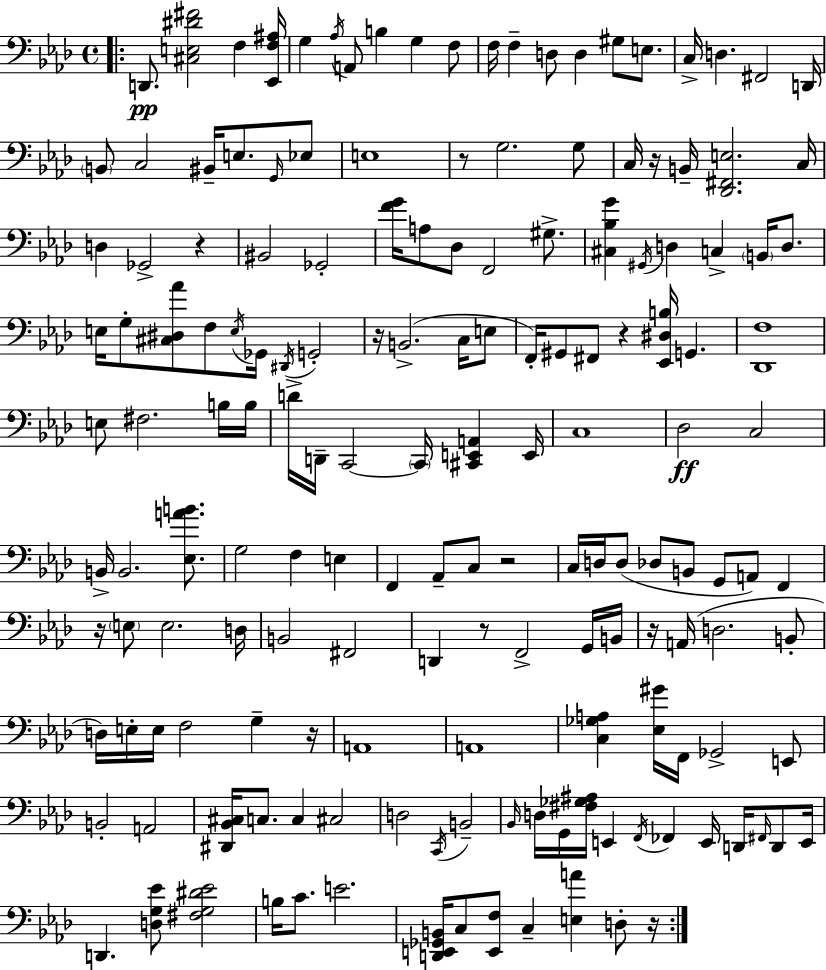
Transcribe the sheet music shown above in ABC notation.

X:1
T:
M:C
L:1/8
K:Fm clef=bass
|: !pp!=D,,3/2 [^C,=E,^D^F]4 =F,2 [_E,,=F,^A,]/2 | G,2 {/A,/2} =A,, =B,2 G,2 F, | F,/2 !tenuto!F,2 =D, =D,2 ^G, =E,3/2 | !accent!C,/2 =D,3 ^F,,4 =D,,/2 |
=B,, C,4 !tenuto!^B,,/2 =E,3/2 {G,,/2} _E, | =E,8 | z G,6 G, | C,/2 z/2 !tenuto!=B,,/2 [D,,^F,,=E,]6 C,/2 |
=D,2 !accent!_G,,4 z2 | ^B,,4 ._G,,4 | [FG]/2 =A, D, F,,4 !accent!^G,3/2 | [^C,B,G]2 {/^G,,/2} =D,2 !accent!=C,2 =B,,/2 =D,3/2 |
=E,/2 .G, [^C,^D,A] F, {/=E,/2} _G,,/2 {/^D,,/2} .=G,,4 | z/2 (!accent!=B,,6 C,/2 =E, | .F,,/2) ^G,, ^F,, z2 [E,,^D,=B,]/2 =G,,3 | [D,,F,]8 |
=E, ^F,6 =B,/2 =B,/2 | !accent!=D/2 !tenuto!=D,,/2 C,,4- C,,/2 [^C,,=E,,=A,,]2 =E,,/2 | C,8 | !ff!D,4 C,4 |
!accent!=B,,/2 =B,,6 [E,=A=B]3/2 | G,4 F,2 =E,2 | F,,2 !tenuto!A,, C, z4 | C,/2 =D,/2 (=D, _D, =B,, G,, =A,,) F,,2 |
z/2 =E, =E,6 =D,/2 | =B,,4 ^F,,4 | =D,,2 z !accent!F,,4 G,,/2 =B,,/2 | z/2 (=A,,/2 =D,6 .=B,, |
=D,/2) .=E,/2 =E,/2 F,4 !tenuto!G,2 z/2 | =A,,8 | =A,,8 | [C,_G,=A,]2 [E,^G]/2 F,,/2 !accent!_G,,4 =E,, |
.=B,,4 =A,,4 | [^D,,B,,^C,]/2 =C,3/2 =C,2 ^C,4 | =D,4 {/C,,/2} !tenuto!=B,,4 | {B,,/2} =D,/2 G,,/2 [^F,_G,^A,]/2 =E,,2 {/=F,,/2} _F,,2 =E,,/2 =D,,/2 {^F,,/2} =D,, =E,,/2 |
=D,,3 [=D,G,E] [^F,G,^DE]4 | =B,/2 C3/2 =E6 | [=D,,=E,,_G,,=B,,]/2 C, [=E,,F,] !tenuto!C,2 [=E,=A]2 .=D, z/2 :|